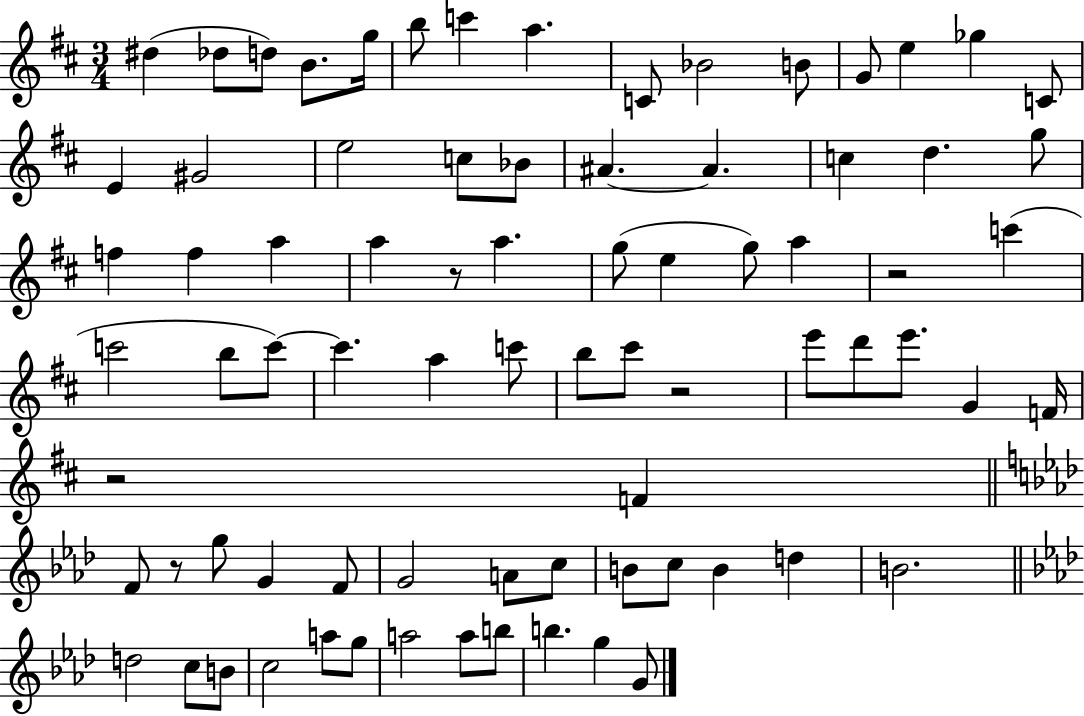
X:1
T:
M:3/4
L:1/8
K:D
(^d2 _d =d) B3/2 g/2 | b =c'2 a3 | =C _B4 =B | G e2 _g2 =C |
E2 ^G4 | e4 =c _B | ^A3- ^A3 | =c2 d3 g |
=f2 =f2 a2 | a2 z a3 | (g e2 g) a2 | z4 (=c'2 |
=c'4 b =c'-) | =c'3 a2 =c' | b c' z4 | e' d' e'3/2 G2 =F/2 |
z4 =F2 ||
K:Fm
F z g G2 F | G4 =A c | =B c =B2 =d2 | =B6 ||
K:Ab
=d4 c =B | c4 =a g | =a4 =a =b | =b3 g2 G |]